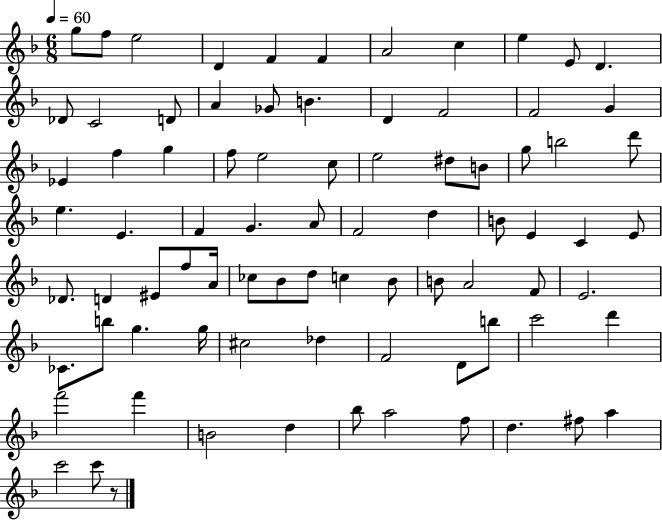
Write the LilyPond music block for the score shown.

{
  \clef treble
  \numericTimeSignature
  \time 6/8
  \key f \major
  \tempo 4 = 60
  g''8 f''8 e''2 | d'4 f'4 f'4 | a'2 c''4 | e''4 e'8 d'4. | \break des'8 c'2 d'8 | a'4 ges'8 b'4. | d'4 f'2 | f'2 g'4 | \break ees'4 f''4 g''4 | f''8 e''2 c''8 | e''2 dis''8 b'8 | g''8 b''2 d'''8 | \break e''4. e'4. | f'4 g'4. a'8 | f'2 d''4 | b'8 e'4 c'4 e'8 | \break des'8. d'4 eis'8 f''8 a'16 | ces''8 bes'8 d''8 c''4 bes'8 | b'8 a'2 f'8 | e'2. | \break ces'8. b''8 g''4. g''16 | cis''2 des''4 | f'2 d'8 b''8 | c'''2 d'''4 | \break f'''2 f'''4 | b'2 d''4 | bes''8 a''2 f''8 | d''4. fis''8 a''4 | \break c'''2 c'''8 r8 | \bar "|."
}